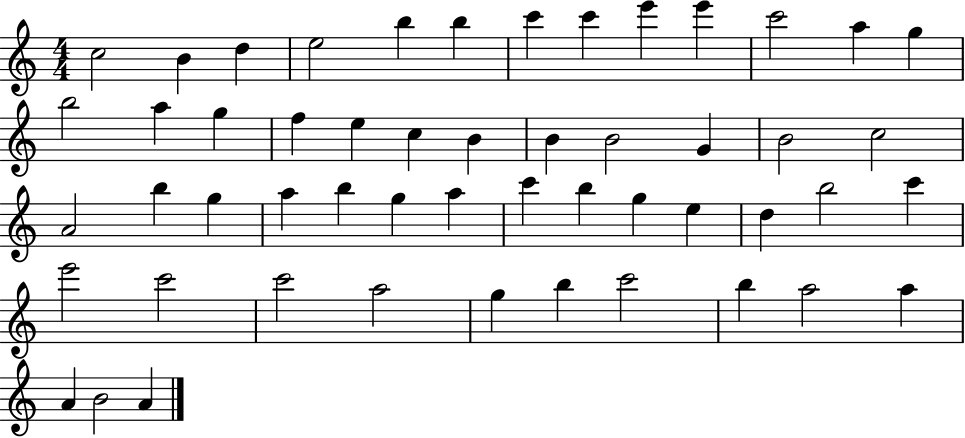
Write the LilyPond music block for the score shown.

{
  \clef treble
  \numericTimeSignature
  \time 4/4
  \key c \major
  c''2 b'4 d''4 | e''2 b''4 b''4 | c'''4 c'''4 e'''4 e'''4 | c'''2 a''4 g''4 | \break b''2 a''4 g''4 | f''4 e''4 c''4 b'4 | b'4 b'2 g'4 | b'2 c''2 | \break a'2 b''4 g''4 | a''4 b''4 g''4 a''4 | c'''4 b''4 g''4 e''4 | d''4 b''2 c'''4 | \break e'''2 c'''2 | c'''2 a''2 | g''4 b''4 c'''2 | b''4 a''2 a''4 | \break a'4 b'2 a'4 | \bar "|."
}